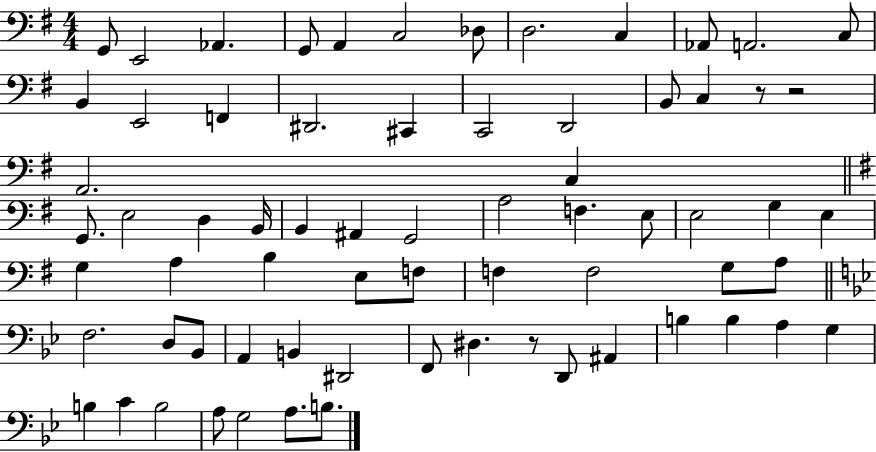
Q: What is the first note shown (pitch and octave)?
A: G2